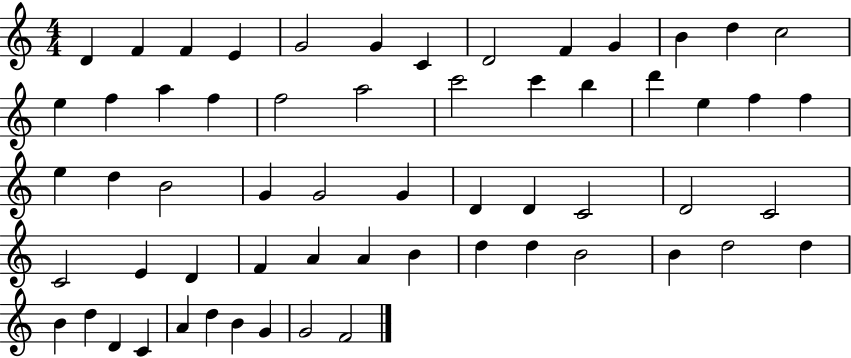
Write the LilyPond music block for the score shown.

{
  \clef treble
  \numericTimeSignature
  \time 4/4
  \key c \major
  d'4 f'4 f'4 e'4 | g'2 g'4 c'4 | d'2 f'4 g'4 | b'4 d''4 c''2 | \break e''4 f''4 a''4 f''4 | f''2 a''2 | c'''2 c'''4 b''4 | d'''4 e''4 f''4 f''4 | \break e''4 d''4 b'2 | g'4 g'2 g'4 | d'4 d'4 c'2 | d'2 c'2 | \break c'2 e'4 d'4 | f'4 a'4 a'4 b'4 | d''4 d''4 b'2 | b'4 d''2 d''4 | \break b'4 d''4 d'4 c'4 | a'4 d''4 b'4 g'4 | g'2 f'2 | \bar "|."
}